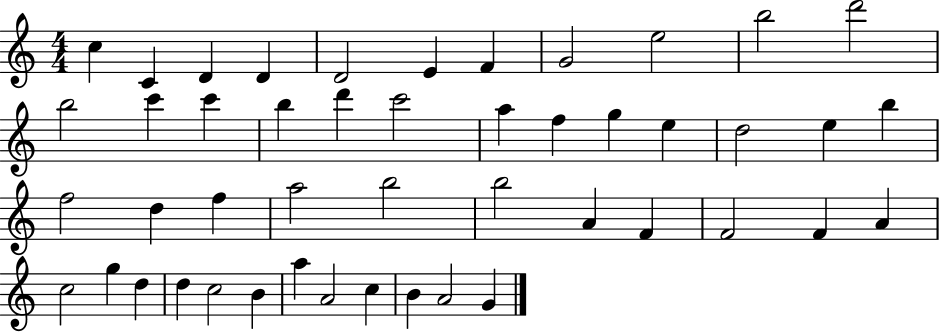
C5/q C4/q D4/q D4/q D4/h E4/q F4/q G4/h E5/h B5/h D6/h B5/h C6/q C6/q B5/q D6/q C6/h A5/q F5/q G5/q E5/q D5/h E5/q B5/q F5/h D5/q F5/q A5/h B5/h B5/h A4/q F4/q F4/h F4/q A4/q C5/h G5/q D5/q D5/q C5/h B4/q A5/q A4/h C5/q B4/q A4/h G4/q